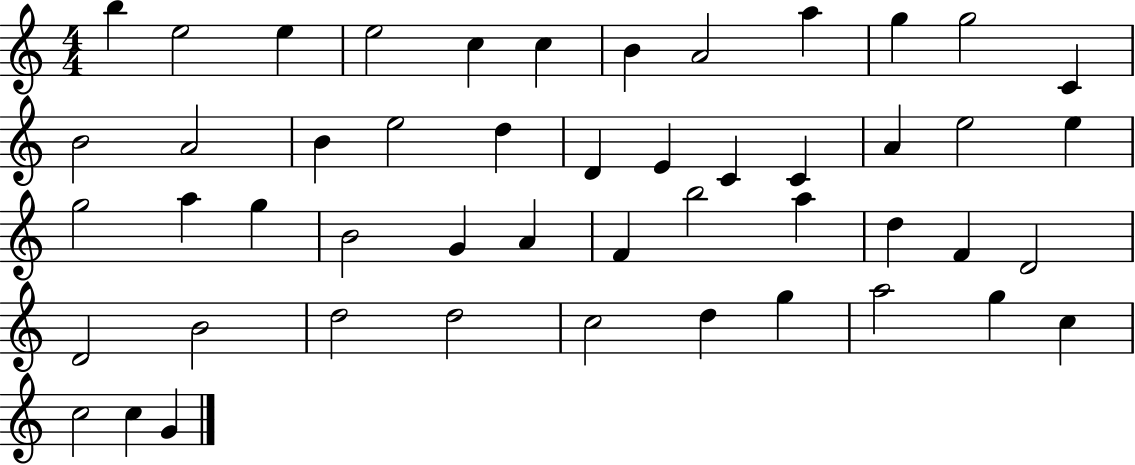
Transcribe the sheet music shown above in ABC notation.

X:1
T:
M:4/4
L:1/8
K:C
b2 e4 e2 | e4 c2 c2 | B2 A4 a2 | g2 g4 C2 |
B4 A4 | B2 e4 d2 | D2 E2 C2 C2 | A2 e4 e2 |
g4 a2 g2 | B4 G2 A2 | F2 b4 a2 | d2 F2 D4 |
D4 B4 | d4 d4 | c4 d2 g2 | a4 g2 c2 |
c4 c2 G2 |]